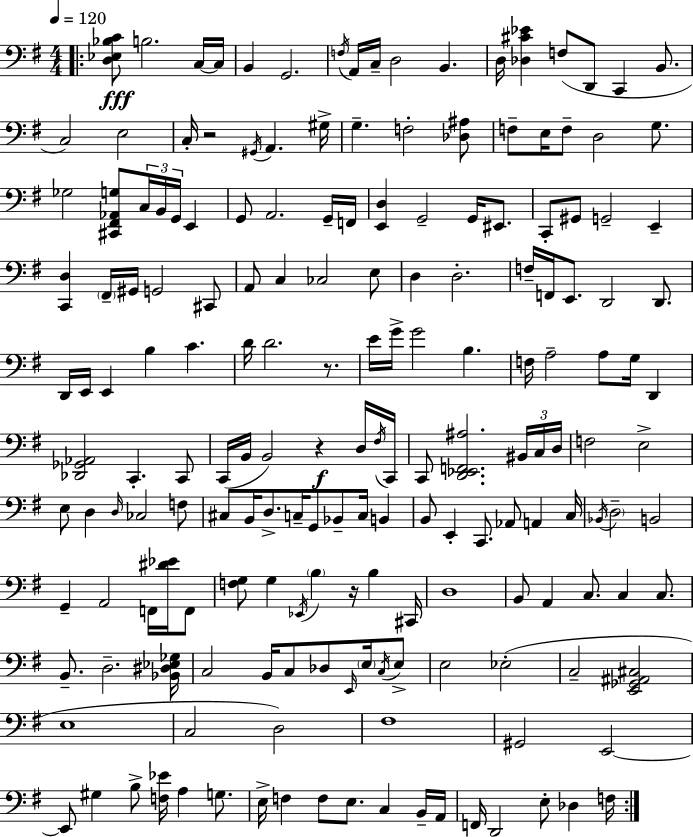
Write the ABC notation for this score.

X:1
T:
M:4/4
L:1/8
Q:1/4=120
K:G clef=bass
|: !fff![D,_E,_B,C] =B,6 C,/2- C,/2 | B,,2 G,,6 | {/=F,/2} A,,/2 !tenuto!C,/2 D,4 B,,3 | D,/2 [_D,^C_E]2 (=F, =D,, =C,,2 B,,3/2 |
C,4) E,4 | .C,/2 z4 {/^G,,/2} A,,3 !accent!^G,/2 | !tenuto!G,3 .=F,4 [_D,^A,] | !tenuto!=F, E,/2 !tenuto!=F, D,4 G,3/2 |
_G,4 [^C,,F,,_A,,=G,] (3=C,/2 B,,/2 =G,,/2 E,,2 | G,, A,,6 !tenuto!G,,/2 =F,,/2 | [E,,D,]2 !tenuto!G,,4 G,,/2 ^E,,3/2 | .C,, ^G,, !tenuto!=G,,4 !tenuto!E,,2 |
[C,,D,]2 !tenuto!F,,/2 ^G,,/2 =G,,4 ^C,, | A,, C,2 _C,4 E, | D,2 .D,6 | !tenuto!=F,/2 =F,,/2 E,,3/2 D,,4 D,,3/2 |
D,,/2 E,,/2 E,,2 B,2 C3 | D/2 D6 z3/2 | E/2 !accent!G/2 G4 B,3 | =F,/2 !tenuto!A,4 A, G,/2 D,,2 |
[_D,,_G,,_A,,]4 .C,,3 C,, | (C,,/2 B,,/2 B,,4) !f!z2 D,/2 {/F,/2} C,,/2 | C,, [D,,_E,,=F,,^A,]6 (3^B,,/2 C,/2 D,/2 | =F,4 !accent!E,4 |
E, D,2 {D,/2} _C,4 =F, | ^C, B,,/2 !accent!D,3/2 !tenuto!=C,/2 G,, !tenuto!_B,, =C,/2 =B,,2 | B,, .E,,2 C,,3/2 _A,, =A,,2 C,/2 | {/_B,,/2} !tenuto!D,4 =B,,4 |
!tenuto!G,,2 A,,4 =F,,/2 [^D_E]/2 =F,, | [=F,G,] G,2 {/_E,,/2} B,2 z/2 B,2 ^C,,/2 | D,8 | B,, A,,2 C,3/2 C,2 C,3/2 |
!tenuto!B,,3/2 !tenuto!D,6 [_B,,^D,_E,_G,]/2 | C,4 B,,/2 C, _D, {E,,/2} E,/2 {/C,/2} !accent!E, | E,4 (._E,4 | !tenuto!C,4 [E,,_G,,^A,,^C,]4 |
E,8 | C,4 D,4) | F,8 | ^G,,4 E,,4- |
E,, ^G,2 !accent!B, [=F,_E]/2 A,2 =G,3/2 | !accent!E,/2 =F,2 =F, E,3/2 C,2 !tenuto!B,,/2 A,,/2 | =F,,/2 D,,4 .E, _D,2 =F,/2 :|